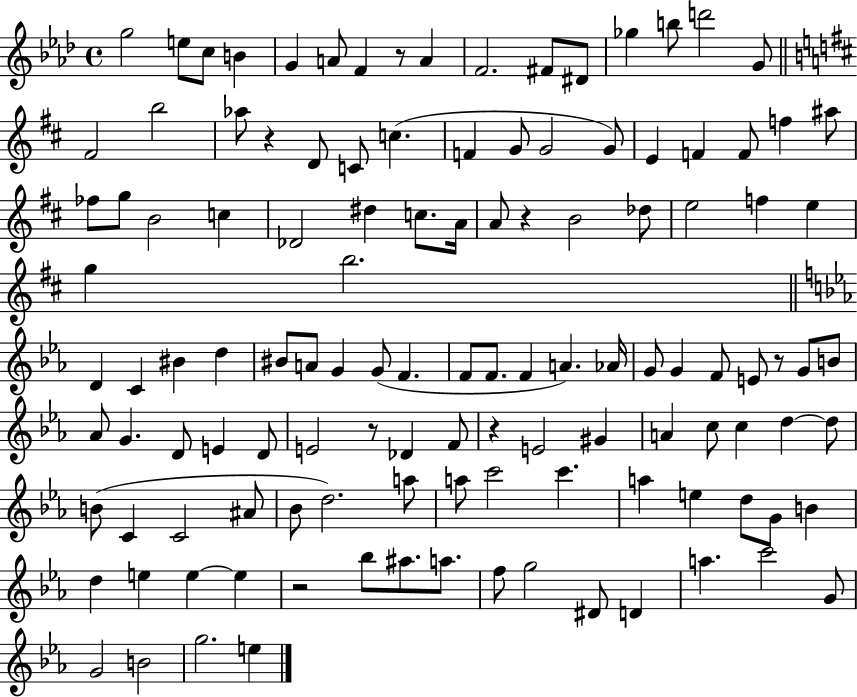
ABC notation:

X:1
T:
M:C
L:1/8
K:Ab
g4 =e c =B2 | G2 =A F2 z =A2 | F6 ^F ^D | _g2 =b =d'4 =G ||
K:Bm
F4 b4 | _a z2 D =C (=c3 | =F2 G G4 G) | E2 =F2 =F =f2 ^a |
_f g B4 =c2 | _D4 ^d2 =c3/2 A/2 | A z2 B4 _d | e4 =f2 e2 |
g2 b6 ||
K:Eb
D2 C2 ^B2 d2 | ^B =A G2 (G F3 | F F3/2 F2 =A3) _A/2 | G G2 F =E z G =B |
A G3 D =E2 D | =E4 z _D2 F | z2 =E4 ^G2 | =A2 c c2 d2- d |
(=B C2 C4 ^A | B d6) =a | =a c'4 c'3 | =a2 =e2 d G =B2 |
d2 =e2 =e2- =e2 | z4 b ^a3/2 =a3/2 | f g4 ^D =D2 | =a3 c'4 G |
G4 =B4 | g6 =e2 |]